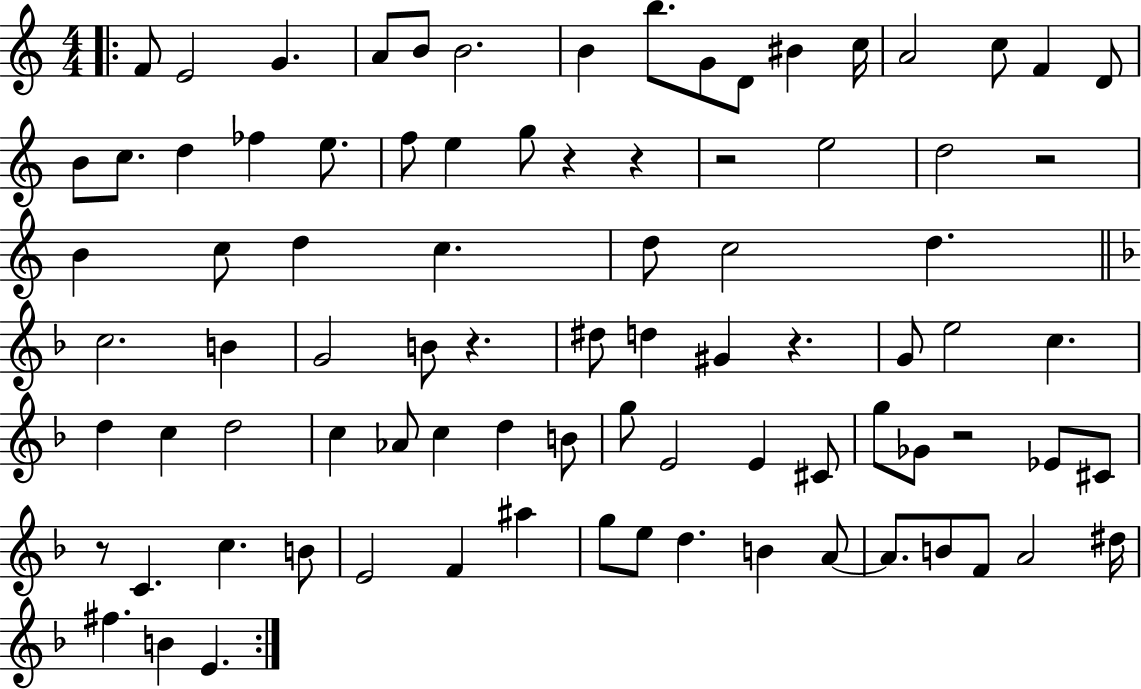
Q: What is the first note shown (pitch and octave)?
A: F4